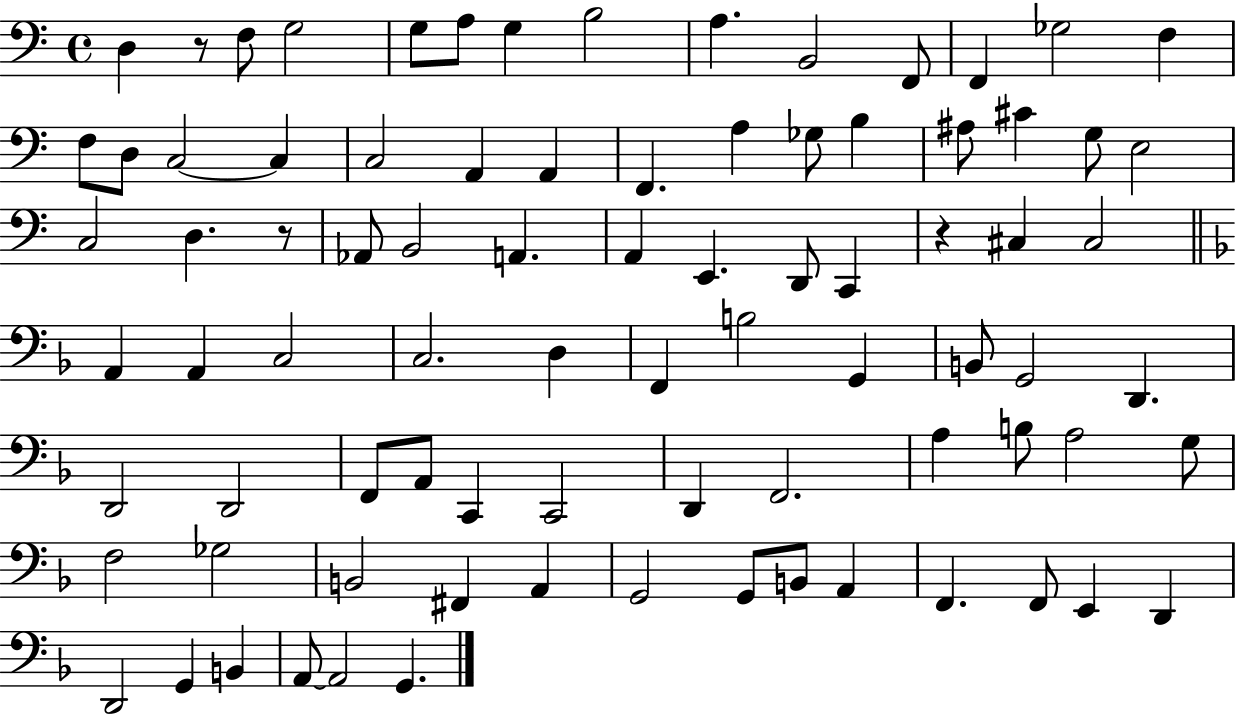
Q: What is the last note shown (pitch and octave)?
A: G2